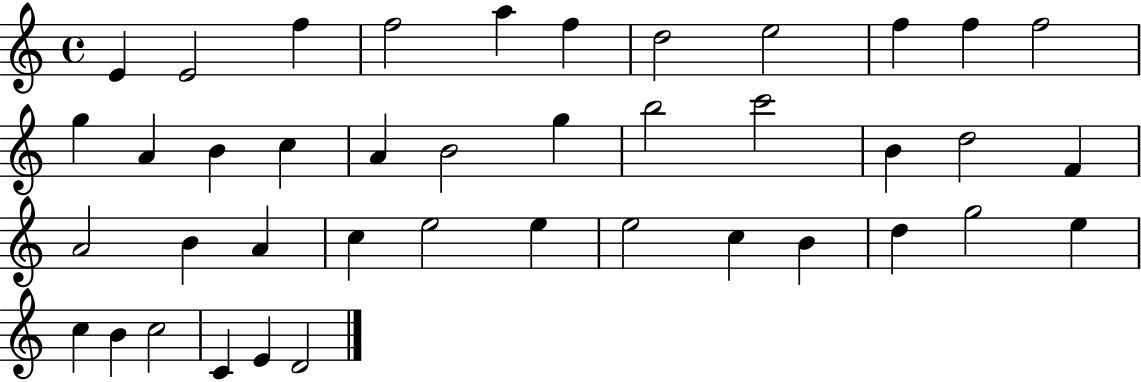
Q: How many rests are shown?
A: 0